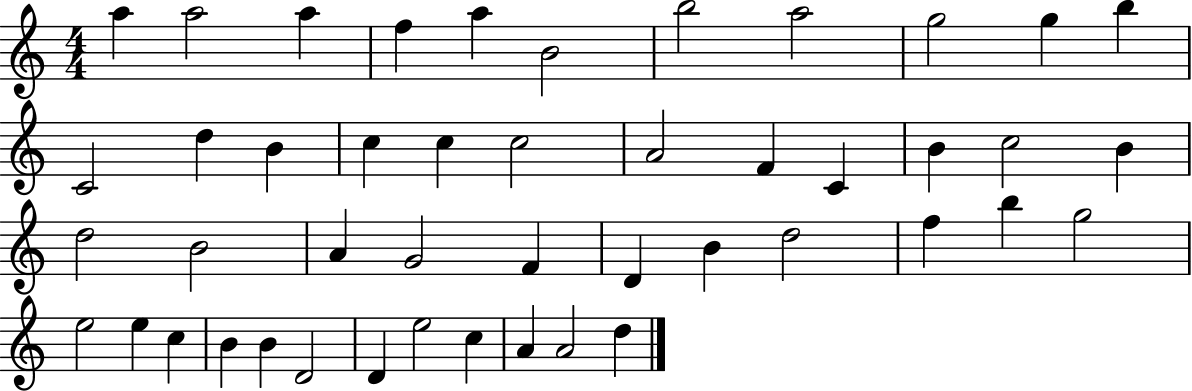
A5/q A5/h A5/q F5/q A5/q B4/h B5/h A5/h G5/h G5/q B5/q C4/h D5/q B4/q C5/q C5/q C5/h A4/h F4/q C4/q B4/q C5/h B4/q D5/h B4/h A4/q G4/h F4/q D4/q B4/q D5/h F5/q B5/q G5/h E5/h E5/q C5/q B4/q B4/q D4/h D4/q E5/h C5/q A4/q A4/h D5/q